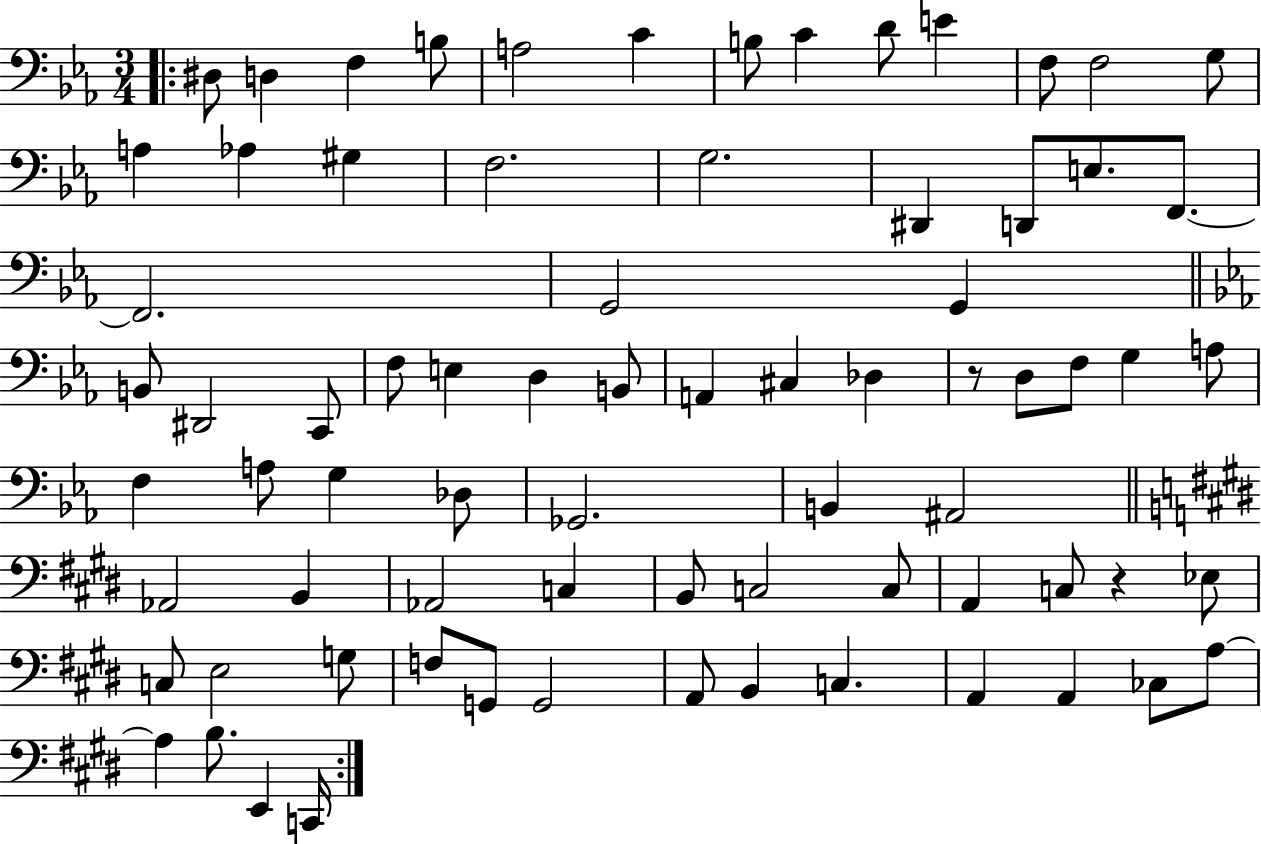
D#3/e D3/q F3/q B3/e A3/h C4/q B3/e C4/q D4/e E4/q F3/e F3/h G3/e A3/q Ab3/q G#3/q F3/h. G3/h. D#2/q D2/e E3/e. F2/e. F2/h. G2/h G2/q B2/e D#2/h C2/e F3/e E3/q D3/q B2/e A2/q C#3/q Db3/q R/e D3/e F3/e G3/q A3/e F3/q A3/e G3/q Db3/e Gb2/h. B2/q A#2/h Ab2/h B2/q Ab2/h C3/q B2/e C3/h C3/e A2/q C3/e R/q Eb3/e C3/e E3/h G3/e F3/e G2/e G2/h A2/e B2/q C3/q. A2/q A2/q Cb3/e A3/e A3/q B3/e. E2/q C2/s